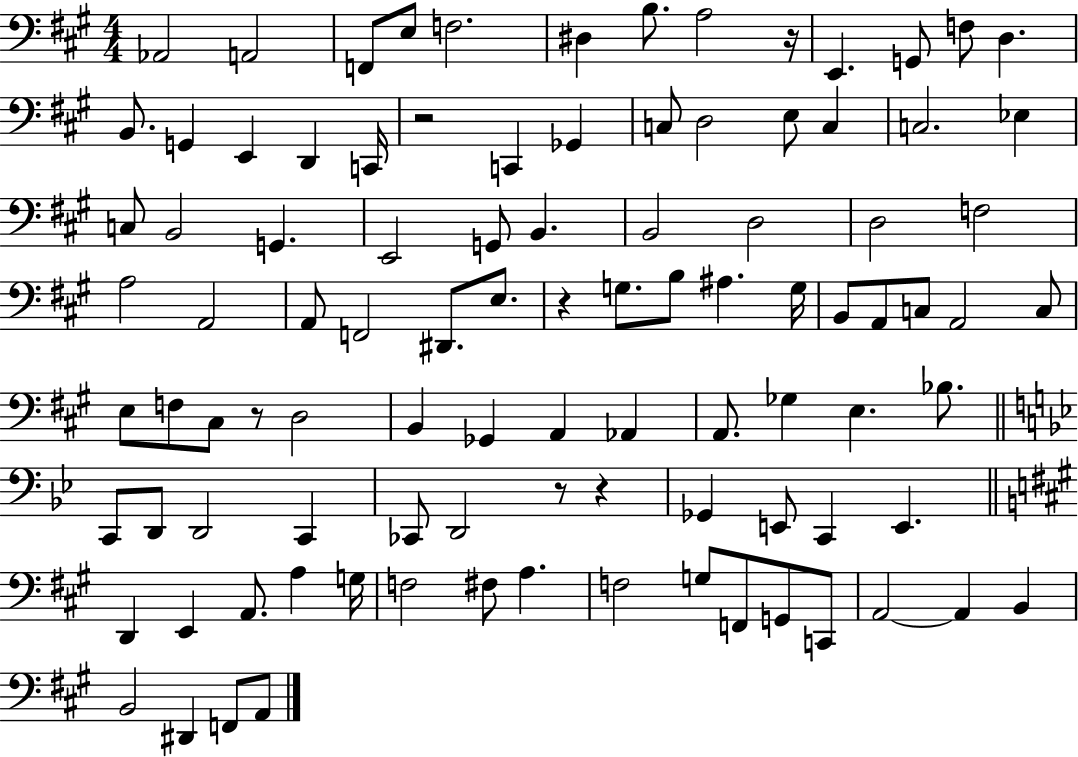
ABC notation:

X:1
T:
M:4/4
L:1/8
K:A clef=bass
_A,,4 =A,,4 | =F,, E, =F,6 | ^D,2 B,3/2 A,4 z/2 | E,,3 =G,, =F, D,3 |
B,,3/2 =G,,2 E,,2 D,,2 =C,,/2 | z4 =C,,2 _G,,2 | =C, D,4 E, =C,2 | =C,6 _E,2 |
=C, B,,4 =G,,3 | E,,4 =G,, B,,3 | B,,4 D,4 | D,4 =F,4 |
A,4 A,,4 | A,, =F,,4 ^D,,3/2 E,3/2 | z2 =G,3/2 B, ^A,3 =G,/2 | B,, A,, =C, A,,4 =C, |
E, =F, C, z D,4 | B,,2 _G,,2 A,,2 _A,,2 | A,,3/2 _G,2 E,3 _B,3/2 ||
K:Bb clef=bass
C,, D,, D,,4 C,,2 | _C,, D,,4 z z2 | _G,,2 =E,, C,,2 =E,,3 ||
K:A clef=bass
D,,2 E,,2 A,,3/2 A,2 =G,/2 | =F,4 ^F, A,3 | =F,4 =G, =F,, =G,, =C,, | A,,4- A,,2 B,,2 |
B,,4 ^D,,2 =F,, A,, |]